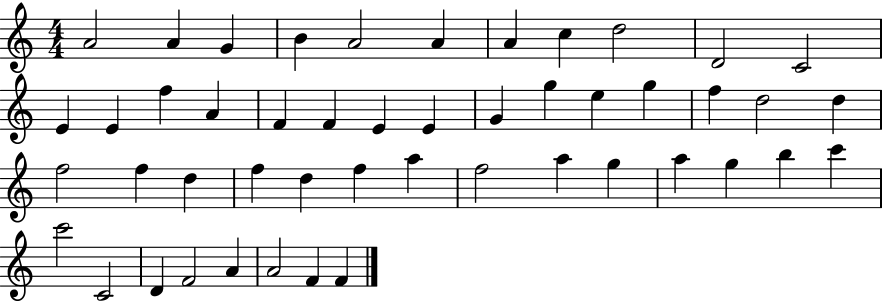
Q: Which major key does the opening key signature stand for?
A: C major